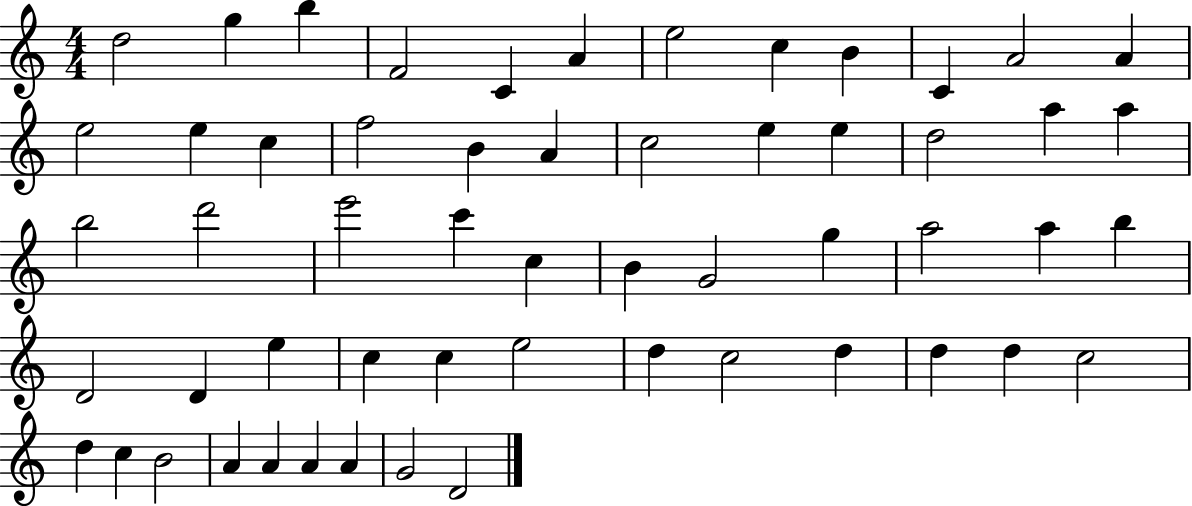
D5/h G5/q B5/q F4/h C4/q A4/q E5/h C5/q B4/q C4/q A4/h A4/q E5/h E5/q C5/q F5/h B4/q A4/q C5/h E5/q E5/q D5/h A5/q A5/q B5/h D6/h E6/h C6/q C5/q B4/q G4/h G5/q A5/h A5/q B5/q D4/h D4/q E5/q C5/q C5/q E5/h D5/q C5/h D5/q D5/q D5/q C5/h D5/q C5/q B4/h A4/q A4/q A4/q A4/q G4/h D4/h